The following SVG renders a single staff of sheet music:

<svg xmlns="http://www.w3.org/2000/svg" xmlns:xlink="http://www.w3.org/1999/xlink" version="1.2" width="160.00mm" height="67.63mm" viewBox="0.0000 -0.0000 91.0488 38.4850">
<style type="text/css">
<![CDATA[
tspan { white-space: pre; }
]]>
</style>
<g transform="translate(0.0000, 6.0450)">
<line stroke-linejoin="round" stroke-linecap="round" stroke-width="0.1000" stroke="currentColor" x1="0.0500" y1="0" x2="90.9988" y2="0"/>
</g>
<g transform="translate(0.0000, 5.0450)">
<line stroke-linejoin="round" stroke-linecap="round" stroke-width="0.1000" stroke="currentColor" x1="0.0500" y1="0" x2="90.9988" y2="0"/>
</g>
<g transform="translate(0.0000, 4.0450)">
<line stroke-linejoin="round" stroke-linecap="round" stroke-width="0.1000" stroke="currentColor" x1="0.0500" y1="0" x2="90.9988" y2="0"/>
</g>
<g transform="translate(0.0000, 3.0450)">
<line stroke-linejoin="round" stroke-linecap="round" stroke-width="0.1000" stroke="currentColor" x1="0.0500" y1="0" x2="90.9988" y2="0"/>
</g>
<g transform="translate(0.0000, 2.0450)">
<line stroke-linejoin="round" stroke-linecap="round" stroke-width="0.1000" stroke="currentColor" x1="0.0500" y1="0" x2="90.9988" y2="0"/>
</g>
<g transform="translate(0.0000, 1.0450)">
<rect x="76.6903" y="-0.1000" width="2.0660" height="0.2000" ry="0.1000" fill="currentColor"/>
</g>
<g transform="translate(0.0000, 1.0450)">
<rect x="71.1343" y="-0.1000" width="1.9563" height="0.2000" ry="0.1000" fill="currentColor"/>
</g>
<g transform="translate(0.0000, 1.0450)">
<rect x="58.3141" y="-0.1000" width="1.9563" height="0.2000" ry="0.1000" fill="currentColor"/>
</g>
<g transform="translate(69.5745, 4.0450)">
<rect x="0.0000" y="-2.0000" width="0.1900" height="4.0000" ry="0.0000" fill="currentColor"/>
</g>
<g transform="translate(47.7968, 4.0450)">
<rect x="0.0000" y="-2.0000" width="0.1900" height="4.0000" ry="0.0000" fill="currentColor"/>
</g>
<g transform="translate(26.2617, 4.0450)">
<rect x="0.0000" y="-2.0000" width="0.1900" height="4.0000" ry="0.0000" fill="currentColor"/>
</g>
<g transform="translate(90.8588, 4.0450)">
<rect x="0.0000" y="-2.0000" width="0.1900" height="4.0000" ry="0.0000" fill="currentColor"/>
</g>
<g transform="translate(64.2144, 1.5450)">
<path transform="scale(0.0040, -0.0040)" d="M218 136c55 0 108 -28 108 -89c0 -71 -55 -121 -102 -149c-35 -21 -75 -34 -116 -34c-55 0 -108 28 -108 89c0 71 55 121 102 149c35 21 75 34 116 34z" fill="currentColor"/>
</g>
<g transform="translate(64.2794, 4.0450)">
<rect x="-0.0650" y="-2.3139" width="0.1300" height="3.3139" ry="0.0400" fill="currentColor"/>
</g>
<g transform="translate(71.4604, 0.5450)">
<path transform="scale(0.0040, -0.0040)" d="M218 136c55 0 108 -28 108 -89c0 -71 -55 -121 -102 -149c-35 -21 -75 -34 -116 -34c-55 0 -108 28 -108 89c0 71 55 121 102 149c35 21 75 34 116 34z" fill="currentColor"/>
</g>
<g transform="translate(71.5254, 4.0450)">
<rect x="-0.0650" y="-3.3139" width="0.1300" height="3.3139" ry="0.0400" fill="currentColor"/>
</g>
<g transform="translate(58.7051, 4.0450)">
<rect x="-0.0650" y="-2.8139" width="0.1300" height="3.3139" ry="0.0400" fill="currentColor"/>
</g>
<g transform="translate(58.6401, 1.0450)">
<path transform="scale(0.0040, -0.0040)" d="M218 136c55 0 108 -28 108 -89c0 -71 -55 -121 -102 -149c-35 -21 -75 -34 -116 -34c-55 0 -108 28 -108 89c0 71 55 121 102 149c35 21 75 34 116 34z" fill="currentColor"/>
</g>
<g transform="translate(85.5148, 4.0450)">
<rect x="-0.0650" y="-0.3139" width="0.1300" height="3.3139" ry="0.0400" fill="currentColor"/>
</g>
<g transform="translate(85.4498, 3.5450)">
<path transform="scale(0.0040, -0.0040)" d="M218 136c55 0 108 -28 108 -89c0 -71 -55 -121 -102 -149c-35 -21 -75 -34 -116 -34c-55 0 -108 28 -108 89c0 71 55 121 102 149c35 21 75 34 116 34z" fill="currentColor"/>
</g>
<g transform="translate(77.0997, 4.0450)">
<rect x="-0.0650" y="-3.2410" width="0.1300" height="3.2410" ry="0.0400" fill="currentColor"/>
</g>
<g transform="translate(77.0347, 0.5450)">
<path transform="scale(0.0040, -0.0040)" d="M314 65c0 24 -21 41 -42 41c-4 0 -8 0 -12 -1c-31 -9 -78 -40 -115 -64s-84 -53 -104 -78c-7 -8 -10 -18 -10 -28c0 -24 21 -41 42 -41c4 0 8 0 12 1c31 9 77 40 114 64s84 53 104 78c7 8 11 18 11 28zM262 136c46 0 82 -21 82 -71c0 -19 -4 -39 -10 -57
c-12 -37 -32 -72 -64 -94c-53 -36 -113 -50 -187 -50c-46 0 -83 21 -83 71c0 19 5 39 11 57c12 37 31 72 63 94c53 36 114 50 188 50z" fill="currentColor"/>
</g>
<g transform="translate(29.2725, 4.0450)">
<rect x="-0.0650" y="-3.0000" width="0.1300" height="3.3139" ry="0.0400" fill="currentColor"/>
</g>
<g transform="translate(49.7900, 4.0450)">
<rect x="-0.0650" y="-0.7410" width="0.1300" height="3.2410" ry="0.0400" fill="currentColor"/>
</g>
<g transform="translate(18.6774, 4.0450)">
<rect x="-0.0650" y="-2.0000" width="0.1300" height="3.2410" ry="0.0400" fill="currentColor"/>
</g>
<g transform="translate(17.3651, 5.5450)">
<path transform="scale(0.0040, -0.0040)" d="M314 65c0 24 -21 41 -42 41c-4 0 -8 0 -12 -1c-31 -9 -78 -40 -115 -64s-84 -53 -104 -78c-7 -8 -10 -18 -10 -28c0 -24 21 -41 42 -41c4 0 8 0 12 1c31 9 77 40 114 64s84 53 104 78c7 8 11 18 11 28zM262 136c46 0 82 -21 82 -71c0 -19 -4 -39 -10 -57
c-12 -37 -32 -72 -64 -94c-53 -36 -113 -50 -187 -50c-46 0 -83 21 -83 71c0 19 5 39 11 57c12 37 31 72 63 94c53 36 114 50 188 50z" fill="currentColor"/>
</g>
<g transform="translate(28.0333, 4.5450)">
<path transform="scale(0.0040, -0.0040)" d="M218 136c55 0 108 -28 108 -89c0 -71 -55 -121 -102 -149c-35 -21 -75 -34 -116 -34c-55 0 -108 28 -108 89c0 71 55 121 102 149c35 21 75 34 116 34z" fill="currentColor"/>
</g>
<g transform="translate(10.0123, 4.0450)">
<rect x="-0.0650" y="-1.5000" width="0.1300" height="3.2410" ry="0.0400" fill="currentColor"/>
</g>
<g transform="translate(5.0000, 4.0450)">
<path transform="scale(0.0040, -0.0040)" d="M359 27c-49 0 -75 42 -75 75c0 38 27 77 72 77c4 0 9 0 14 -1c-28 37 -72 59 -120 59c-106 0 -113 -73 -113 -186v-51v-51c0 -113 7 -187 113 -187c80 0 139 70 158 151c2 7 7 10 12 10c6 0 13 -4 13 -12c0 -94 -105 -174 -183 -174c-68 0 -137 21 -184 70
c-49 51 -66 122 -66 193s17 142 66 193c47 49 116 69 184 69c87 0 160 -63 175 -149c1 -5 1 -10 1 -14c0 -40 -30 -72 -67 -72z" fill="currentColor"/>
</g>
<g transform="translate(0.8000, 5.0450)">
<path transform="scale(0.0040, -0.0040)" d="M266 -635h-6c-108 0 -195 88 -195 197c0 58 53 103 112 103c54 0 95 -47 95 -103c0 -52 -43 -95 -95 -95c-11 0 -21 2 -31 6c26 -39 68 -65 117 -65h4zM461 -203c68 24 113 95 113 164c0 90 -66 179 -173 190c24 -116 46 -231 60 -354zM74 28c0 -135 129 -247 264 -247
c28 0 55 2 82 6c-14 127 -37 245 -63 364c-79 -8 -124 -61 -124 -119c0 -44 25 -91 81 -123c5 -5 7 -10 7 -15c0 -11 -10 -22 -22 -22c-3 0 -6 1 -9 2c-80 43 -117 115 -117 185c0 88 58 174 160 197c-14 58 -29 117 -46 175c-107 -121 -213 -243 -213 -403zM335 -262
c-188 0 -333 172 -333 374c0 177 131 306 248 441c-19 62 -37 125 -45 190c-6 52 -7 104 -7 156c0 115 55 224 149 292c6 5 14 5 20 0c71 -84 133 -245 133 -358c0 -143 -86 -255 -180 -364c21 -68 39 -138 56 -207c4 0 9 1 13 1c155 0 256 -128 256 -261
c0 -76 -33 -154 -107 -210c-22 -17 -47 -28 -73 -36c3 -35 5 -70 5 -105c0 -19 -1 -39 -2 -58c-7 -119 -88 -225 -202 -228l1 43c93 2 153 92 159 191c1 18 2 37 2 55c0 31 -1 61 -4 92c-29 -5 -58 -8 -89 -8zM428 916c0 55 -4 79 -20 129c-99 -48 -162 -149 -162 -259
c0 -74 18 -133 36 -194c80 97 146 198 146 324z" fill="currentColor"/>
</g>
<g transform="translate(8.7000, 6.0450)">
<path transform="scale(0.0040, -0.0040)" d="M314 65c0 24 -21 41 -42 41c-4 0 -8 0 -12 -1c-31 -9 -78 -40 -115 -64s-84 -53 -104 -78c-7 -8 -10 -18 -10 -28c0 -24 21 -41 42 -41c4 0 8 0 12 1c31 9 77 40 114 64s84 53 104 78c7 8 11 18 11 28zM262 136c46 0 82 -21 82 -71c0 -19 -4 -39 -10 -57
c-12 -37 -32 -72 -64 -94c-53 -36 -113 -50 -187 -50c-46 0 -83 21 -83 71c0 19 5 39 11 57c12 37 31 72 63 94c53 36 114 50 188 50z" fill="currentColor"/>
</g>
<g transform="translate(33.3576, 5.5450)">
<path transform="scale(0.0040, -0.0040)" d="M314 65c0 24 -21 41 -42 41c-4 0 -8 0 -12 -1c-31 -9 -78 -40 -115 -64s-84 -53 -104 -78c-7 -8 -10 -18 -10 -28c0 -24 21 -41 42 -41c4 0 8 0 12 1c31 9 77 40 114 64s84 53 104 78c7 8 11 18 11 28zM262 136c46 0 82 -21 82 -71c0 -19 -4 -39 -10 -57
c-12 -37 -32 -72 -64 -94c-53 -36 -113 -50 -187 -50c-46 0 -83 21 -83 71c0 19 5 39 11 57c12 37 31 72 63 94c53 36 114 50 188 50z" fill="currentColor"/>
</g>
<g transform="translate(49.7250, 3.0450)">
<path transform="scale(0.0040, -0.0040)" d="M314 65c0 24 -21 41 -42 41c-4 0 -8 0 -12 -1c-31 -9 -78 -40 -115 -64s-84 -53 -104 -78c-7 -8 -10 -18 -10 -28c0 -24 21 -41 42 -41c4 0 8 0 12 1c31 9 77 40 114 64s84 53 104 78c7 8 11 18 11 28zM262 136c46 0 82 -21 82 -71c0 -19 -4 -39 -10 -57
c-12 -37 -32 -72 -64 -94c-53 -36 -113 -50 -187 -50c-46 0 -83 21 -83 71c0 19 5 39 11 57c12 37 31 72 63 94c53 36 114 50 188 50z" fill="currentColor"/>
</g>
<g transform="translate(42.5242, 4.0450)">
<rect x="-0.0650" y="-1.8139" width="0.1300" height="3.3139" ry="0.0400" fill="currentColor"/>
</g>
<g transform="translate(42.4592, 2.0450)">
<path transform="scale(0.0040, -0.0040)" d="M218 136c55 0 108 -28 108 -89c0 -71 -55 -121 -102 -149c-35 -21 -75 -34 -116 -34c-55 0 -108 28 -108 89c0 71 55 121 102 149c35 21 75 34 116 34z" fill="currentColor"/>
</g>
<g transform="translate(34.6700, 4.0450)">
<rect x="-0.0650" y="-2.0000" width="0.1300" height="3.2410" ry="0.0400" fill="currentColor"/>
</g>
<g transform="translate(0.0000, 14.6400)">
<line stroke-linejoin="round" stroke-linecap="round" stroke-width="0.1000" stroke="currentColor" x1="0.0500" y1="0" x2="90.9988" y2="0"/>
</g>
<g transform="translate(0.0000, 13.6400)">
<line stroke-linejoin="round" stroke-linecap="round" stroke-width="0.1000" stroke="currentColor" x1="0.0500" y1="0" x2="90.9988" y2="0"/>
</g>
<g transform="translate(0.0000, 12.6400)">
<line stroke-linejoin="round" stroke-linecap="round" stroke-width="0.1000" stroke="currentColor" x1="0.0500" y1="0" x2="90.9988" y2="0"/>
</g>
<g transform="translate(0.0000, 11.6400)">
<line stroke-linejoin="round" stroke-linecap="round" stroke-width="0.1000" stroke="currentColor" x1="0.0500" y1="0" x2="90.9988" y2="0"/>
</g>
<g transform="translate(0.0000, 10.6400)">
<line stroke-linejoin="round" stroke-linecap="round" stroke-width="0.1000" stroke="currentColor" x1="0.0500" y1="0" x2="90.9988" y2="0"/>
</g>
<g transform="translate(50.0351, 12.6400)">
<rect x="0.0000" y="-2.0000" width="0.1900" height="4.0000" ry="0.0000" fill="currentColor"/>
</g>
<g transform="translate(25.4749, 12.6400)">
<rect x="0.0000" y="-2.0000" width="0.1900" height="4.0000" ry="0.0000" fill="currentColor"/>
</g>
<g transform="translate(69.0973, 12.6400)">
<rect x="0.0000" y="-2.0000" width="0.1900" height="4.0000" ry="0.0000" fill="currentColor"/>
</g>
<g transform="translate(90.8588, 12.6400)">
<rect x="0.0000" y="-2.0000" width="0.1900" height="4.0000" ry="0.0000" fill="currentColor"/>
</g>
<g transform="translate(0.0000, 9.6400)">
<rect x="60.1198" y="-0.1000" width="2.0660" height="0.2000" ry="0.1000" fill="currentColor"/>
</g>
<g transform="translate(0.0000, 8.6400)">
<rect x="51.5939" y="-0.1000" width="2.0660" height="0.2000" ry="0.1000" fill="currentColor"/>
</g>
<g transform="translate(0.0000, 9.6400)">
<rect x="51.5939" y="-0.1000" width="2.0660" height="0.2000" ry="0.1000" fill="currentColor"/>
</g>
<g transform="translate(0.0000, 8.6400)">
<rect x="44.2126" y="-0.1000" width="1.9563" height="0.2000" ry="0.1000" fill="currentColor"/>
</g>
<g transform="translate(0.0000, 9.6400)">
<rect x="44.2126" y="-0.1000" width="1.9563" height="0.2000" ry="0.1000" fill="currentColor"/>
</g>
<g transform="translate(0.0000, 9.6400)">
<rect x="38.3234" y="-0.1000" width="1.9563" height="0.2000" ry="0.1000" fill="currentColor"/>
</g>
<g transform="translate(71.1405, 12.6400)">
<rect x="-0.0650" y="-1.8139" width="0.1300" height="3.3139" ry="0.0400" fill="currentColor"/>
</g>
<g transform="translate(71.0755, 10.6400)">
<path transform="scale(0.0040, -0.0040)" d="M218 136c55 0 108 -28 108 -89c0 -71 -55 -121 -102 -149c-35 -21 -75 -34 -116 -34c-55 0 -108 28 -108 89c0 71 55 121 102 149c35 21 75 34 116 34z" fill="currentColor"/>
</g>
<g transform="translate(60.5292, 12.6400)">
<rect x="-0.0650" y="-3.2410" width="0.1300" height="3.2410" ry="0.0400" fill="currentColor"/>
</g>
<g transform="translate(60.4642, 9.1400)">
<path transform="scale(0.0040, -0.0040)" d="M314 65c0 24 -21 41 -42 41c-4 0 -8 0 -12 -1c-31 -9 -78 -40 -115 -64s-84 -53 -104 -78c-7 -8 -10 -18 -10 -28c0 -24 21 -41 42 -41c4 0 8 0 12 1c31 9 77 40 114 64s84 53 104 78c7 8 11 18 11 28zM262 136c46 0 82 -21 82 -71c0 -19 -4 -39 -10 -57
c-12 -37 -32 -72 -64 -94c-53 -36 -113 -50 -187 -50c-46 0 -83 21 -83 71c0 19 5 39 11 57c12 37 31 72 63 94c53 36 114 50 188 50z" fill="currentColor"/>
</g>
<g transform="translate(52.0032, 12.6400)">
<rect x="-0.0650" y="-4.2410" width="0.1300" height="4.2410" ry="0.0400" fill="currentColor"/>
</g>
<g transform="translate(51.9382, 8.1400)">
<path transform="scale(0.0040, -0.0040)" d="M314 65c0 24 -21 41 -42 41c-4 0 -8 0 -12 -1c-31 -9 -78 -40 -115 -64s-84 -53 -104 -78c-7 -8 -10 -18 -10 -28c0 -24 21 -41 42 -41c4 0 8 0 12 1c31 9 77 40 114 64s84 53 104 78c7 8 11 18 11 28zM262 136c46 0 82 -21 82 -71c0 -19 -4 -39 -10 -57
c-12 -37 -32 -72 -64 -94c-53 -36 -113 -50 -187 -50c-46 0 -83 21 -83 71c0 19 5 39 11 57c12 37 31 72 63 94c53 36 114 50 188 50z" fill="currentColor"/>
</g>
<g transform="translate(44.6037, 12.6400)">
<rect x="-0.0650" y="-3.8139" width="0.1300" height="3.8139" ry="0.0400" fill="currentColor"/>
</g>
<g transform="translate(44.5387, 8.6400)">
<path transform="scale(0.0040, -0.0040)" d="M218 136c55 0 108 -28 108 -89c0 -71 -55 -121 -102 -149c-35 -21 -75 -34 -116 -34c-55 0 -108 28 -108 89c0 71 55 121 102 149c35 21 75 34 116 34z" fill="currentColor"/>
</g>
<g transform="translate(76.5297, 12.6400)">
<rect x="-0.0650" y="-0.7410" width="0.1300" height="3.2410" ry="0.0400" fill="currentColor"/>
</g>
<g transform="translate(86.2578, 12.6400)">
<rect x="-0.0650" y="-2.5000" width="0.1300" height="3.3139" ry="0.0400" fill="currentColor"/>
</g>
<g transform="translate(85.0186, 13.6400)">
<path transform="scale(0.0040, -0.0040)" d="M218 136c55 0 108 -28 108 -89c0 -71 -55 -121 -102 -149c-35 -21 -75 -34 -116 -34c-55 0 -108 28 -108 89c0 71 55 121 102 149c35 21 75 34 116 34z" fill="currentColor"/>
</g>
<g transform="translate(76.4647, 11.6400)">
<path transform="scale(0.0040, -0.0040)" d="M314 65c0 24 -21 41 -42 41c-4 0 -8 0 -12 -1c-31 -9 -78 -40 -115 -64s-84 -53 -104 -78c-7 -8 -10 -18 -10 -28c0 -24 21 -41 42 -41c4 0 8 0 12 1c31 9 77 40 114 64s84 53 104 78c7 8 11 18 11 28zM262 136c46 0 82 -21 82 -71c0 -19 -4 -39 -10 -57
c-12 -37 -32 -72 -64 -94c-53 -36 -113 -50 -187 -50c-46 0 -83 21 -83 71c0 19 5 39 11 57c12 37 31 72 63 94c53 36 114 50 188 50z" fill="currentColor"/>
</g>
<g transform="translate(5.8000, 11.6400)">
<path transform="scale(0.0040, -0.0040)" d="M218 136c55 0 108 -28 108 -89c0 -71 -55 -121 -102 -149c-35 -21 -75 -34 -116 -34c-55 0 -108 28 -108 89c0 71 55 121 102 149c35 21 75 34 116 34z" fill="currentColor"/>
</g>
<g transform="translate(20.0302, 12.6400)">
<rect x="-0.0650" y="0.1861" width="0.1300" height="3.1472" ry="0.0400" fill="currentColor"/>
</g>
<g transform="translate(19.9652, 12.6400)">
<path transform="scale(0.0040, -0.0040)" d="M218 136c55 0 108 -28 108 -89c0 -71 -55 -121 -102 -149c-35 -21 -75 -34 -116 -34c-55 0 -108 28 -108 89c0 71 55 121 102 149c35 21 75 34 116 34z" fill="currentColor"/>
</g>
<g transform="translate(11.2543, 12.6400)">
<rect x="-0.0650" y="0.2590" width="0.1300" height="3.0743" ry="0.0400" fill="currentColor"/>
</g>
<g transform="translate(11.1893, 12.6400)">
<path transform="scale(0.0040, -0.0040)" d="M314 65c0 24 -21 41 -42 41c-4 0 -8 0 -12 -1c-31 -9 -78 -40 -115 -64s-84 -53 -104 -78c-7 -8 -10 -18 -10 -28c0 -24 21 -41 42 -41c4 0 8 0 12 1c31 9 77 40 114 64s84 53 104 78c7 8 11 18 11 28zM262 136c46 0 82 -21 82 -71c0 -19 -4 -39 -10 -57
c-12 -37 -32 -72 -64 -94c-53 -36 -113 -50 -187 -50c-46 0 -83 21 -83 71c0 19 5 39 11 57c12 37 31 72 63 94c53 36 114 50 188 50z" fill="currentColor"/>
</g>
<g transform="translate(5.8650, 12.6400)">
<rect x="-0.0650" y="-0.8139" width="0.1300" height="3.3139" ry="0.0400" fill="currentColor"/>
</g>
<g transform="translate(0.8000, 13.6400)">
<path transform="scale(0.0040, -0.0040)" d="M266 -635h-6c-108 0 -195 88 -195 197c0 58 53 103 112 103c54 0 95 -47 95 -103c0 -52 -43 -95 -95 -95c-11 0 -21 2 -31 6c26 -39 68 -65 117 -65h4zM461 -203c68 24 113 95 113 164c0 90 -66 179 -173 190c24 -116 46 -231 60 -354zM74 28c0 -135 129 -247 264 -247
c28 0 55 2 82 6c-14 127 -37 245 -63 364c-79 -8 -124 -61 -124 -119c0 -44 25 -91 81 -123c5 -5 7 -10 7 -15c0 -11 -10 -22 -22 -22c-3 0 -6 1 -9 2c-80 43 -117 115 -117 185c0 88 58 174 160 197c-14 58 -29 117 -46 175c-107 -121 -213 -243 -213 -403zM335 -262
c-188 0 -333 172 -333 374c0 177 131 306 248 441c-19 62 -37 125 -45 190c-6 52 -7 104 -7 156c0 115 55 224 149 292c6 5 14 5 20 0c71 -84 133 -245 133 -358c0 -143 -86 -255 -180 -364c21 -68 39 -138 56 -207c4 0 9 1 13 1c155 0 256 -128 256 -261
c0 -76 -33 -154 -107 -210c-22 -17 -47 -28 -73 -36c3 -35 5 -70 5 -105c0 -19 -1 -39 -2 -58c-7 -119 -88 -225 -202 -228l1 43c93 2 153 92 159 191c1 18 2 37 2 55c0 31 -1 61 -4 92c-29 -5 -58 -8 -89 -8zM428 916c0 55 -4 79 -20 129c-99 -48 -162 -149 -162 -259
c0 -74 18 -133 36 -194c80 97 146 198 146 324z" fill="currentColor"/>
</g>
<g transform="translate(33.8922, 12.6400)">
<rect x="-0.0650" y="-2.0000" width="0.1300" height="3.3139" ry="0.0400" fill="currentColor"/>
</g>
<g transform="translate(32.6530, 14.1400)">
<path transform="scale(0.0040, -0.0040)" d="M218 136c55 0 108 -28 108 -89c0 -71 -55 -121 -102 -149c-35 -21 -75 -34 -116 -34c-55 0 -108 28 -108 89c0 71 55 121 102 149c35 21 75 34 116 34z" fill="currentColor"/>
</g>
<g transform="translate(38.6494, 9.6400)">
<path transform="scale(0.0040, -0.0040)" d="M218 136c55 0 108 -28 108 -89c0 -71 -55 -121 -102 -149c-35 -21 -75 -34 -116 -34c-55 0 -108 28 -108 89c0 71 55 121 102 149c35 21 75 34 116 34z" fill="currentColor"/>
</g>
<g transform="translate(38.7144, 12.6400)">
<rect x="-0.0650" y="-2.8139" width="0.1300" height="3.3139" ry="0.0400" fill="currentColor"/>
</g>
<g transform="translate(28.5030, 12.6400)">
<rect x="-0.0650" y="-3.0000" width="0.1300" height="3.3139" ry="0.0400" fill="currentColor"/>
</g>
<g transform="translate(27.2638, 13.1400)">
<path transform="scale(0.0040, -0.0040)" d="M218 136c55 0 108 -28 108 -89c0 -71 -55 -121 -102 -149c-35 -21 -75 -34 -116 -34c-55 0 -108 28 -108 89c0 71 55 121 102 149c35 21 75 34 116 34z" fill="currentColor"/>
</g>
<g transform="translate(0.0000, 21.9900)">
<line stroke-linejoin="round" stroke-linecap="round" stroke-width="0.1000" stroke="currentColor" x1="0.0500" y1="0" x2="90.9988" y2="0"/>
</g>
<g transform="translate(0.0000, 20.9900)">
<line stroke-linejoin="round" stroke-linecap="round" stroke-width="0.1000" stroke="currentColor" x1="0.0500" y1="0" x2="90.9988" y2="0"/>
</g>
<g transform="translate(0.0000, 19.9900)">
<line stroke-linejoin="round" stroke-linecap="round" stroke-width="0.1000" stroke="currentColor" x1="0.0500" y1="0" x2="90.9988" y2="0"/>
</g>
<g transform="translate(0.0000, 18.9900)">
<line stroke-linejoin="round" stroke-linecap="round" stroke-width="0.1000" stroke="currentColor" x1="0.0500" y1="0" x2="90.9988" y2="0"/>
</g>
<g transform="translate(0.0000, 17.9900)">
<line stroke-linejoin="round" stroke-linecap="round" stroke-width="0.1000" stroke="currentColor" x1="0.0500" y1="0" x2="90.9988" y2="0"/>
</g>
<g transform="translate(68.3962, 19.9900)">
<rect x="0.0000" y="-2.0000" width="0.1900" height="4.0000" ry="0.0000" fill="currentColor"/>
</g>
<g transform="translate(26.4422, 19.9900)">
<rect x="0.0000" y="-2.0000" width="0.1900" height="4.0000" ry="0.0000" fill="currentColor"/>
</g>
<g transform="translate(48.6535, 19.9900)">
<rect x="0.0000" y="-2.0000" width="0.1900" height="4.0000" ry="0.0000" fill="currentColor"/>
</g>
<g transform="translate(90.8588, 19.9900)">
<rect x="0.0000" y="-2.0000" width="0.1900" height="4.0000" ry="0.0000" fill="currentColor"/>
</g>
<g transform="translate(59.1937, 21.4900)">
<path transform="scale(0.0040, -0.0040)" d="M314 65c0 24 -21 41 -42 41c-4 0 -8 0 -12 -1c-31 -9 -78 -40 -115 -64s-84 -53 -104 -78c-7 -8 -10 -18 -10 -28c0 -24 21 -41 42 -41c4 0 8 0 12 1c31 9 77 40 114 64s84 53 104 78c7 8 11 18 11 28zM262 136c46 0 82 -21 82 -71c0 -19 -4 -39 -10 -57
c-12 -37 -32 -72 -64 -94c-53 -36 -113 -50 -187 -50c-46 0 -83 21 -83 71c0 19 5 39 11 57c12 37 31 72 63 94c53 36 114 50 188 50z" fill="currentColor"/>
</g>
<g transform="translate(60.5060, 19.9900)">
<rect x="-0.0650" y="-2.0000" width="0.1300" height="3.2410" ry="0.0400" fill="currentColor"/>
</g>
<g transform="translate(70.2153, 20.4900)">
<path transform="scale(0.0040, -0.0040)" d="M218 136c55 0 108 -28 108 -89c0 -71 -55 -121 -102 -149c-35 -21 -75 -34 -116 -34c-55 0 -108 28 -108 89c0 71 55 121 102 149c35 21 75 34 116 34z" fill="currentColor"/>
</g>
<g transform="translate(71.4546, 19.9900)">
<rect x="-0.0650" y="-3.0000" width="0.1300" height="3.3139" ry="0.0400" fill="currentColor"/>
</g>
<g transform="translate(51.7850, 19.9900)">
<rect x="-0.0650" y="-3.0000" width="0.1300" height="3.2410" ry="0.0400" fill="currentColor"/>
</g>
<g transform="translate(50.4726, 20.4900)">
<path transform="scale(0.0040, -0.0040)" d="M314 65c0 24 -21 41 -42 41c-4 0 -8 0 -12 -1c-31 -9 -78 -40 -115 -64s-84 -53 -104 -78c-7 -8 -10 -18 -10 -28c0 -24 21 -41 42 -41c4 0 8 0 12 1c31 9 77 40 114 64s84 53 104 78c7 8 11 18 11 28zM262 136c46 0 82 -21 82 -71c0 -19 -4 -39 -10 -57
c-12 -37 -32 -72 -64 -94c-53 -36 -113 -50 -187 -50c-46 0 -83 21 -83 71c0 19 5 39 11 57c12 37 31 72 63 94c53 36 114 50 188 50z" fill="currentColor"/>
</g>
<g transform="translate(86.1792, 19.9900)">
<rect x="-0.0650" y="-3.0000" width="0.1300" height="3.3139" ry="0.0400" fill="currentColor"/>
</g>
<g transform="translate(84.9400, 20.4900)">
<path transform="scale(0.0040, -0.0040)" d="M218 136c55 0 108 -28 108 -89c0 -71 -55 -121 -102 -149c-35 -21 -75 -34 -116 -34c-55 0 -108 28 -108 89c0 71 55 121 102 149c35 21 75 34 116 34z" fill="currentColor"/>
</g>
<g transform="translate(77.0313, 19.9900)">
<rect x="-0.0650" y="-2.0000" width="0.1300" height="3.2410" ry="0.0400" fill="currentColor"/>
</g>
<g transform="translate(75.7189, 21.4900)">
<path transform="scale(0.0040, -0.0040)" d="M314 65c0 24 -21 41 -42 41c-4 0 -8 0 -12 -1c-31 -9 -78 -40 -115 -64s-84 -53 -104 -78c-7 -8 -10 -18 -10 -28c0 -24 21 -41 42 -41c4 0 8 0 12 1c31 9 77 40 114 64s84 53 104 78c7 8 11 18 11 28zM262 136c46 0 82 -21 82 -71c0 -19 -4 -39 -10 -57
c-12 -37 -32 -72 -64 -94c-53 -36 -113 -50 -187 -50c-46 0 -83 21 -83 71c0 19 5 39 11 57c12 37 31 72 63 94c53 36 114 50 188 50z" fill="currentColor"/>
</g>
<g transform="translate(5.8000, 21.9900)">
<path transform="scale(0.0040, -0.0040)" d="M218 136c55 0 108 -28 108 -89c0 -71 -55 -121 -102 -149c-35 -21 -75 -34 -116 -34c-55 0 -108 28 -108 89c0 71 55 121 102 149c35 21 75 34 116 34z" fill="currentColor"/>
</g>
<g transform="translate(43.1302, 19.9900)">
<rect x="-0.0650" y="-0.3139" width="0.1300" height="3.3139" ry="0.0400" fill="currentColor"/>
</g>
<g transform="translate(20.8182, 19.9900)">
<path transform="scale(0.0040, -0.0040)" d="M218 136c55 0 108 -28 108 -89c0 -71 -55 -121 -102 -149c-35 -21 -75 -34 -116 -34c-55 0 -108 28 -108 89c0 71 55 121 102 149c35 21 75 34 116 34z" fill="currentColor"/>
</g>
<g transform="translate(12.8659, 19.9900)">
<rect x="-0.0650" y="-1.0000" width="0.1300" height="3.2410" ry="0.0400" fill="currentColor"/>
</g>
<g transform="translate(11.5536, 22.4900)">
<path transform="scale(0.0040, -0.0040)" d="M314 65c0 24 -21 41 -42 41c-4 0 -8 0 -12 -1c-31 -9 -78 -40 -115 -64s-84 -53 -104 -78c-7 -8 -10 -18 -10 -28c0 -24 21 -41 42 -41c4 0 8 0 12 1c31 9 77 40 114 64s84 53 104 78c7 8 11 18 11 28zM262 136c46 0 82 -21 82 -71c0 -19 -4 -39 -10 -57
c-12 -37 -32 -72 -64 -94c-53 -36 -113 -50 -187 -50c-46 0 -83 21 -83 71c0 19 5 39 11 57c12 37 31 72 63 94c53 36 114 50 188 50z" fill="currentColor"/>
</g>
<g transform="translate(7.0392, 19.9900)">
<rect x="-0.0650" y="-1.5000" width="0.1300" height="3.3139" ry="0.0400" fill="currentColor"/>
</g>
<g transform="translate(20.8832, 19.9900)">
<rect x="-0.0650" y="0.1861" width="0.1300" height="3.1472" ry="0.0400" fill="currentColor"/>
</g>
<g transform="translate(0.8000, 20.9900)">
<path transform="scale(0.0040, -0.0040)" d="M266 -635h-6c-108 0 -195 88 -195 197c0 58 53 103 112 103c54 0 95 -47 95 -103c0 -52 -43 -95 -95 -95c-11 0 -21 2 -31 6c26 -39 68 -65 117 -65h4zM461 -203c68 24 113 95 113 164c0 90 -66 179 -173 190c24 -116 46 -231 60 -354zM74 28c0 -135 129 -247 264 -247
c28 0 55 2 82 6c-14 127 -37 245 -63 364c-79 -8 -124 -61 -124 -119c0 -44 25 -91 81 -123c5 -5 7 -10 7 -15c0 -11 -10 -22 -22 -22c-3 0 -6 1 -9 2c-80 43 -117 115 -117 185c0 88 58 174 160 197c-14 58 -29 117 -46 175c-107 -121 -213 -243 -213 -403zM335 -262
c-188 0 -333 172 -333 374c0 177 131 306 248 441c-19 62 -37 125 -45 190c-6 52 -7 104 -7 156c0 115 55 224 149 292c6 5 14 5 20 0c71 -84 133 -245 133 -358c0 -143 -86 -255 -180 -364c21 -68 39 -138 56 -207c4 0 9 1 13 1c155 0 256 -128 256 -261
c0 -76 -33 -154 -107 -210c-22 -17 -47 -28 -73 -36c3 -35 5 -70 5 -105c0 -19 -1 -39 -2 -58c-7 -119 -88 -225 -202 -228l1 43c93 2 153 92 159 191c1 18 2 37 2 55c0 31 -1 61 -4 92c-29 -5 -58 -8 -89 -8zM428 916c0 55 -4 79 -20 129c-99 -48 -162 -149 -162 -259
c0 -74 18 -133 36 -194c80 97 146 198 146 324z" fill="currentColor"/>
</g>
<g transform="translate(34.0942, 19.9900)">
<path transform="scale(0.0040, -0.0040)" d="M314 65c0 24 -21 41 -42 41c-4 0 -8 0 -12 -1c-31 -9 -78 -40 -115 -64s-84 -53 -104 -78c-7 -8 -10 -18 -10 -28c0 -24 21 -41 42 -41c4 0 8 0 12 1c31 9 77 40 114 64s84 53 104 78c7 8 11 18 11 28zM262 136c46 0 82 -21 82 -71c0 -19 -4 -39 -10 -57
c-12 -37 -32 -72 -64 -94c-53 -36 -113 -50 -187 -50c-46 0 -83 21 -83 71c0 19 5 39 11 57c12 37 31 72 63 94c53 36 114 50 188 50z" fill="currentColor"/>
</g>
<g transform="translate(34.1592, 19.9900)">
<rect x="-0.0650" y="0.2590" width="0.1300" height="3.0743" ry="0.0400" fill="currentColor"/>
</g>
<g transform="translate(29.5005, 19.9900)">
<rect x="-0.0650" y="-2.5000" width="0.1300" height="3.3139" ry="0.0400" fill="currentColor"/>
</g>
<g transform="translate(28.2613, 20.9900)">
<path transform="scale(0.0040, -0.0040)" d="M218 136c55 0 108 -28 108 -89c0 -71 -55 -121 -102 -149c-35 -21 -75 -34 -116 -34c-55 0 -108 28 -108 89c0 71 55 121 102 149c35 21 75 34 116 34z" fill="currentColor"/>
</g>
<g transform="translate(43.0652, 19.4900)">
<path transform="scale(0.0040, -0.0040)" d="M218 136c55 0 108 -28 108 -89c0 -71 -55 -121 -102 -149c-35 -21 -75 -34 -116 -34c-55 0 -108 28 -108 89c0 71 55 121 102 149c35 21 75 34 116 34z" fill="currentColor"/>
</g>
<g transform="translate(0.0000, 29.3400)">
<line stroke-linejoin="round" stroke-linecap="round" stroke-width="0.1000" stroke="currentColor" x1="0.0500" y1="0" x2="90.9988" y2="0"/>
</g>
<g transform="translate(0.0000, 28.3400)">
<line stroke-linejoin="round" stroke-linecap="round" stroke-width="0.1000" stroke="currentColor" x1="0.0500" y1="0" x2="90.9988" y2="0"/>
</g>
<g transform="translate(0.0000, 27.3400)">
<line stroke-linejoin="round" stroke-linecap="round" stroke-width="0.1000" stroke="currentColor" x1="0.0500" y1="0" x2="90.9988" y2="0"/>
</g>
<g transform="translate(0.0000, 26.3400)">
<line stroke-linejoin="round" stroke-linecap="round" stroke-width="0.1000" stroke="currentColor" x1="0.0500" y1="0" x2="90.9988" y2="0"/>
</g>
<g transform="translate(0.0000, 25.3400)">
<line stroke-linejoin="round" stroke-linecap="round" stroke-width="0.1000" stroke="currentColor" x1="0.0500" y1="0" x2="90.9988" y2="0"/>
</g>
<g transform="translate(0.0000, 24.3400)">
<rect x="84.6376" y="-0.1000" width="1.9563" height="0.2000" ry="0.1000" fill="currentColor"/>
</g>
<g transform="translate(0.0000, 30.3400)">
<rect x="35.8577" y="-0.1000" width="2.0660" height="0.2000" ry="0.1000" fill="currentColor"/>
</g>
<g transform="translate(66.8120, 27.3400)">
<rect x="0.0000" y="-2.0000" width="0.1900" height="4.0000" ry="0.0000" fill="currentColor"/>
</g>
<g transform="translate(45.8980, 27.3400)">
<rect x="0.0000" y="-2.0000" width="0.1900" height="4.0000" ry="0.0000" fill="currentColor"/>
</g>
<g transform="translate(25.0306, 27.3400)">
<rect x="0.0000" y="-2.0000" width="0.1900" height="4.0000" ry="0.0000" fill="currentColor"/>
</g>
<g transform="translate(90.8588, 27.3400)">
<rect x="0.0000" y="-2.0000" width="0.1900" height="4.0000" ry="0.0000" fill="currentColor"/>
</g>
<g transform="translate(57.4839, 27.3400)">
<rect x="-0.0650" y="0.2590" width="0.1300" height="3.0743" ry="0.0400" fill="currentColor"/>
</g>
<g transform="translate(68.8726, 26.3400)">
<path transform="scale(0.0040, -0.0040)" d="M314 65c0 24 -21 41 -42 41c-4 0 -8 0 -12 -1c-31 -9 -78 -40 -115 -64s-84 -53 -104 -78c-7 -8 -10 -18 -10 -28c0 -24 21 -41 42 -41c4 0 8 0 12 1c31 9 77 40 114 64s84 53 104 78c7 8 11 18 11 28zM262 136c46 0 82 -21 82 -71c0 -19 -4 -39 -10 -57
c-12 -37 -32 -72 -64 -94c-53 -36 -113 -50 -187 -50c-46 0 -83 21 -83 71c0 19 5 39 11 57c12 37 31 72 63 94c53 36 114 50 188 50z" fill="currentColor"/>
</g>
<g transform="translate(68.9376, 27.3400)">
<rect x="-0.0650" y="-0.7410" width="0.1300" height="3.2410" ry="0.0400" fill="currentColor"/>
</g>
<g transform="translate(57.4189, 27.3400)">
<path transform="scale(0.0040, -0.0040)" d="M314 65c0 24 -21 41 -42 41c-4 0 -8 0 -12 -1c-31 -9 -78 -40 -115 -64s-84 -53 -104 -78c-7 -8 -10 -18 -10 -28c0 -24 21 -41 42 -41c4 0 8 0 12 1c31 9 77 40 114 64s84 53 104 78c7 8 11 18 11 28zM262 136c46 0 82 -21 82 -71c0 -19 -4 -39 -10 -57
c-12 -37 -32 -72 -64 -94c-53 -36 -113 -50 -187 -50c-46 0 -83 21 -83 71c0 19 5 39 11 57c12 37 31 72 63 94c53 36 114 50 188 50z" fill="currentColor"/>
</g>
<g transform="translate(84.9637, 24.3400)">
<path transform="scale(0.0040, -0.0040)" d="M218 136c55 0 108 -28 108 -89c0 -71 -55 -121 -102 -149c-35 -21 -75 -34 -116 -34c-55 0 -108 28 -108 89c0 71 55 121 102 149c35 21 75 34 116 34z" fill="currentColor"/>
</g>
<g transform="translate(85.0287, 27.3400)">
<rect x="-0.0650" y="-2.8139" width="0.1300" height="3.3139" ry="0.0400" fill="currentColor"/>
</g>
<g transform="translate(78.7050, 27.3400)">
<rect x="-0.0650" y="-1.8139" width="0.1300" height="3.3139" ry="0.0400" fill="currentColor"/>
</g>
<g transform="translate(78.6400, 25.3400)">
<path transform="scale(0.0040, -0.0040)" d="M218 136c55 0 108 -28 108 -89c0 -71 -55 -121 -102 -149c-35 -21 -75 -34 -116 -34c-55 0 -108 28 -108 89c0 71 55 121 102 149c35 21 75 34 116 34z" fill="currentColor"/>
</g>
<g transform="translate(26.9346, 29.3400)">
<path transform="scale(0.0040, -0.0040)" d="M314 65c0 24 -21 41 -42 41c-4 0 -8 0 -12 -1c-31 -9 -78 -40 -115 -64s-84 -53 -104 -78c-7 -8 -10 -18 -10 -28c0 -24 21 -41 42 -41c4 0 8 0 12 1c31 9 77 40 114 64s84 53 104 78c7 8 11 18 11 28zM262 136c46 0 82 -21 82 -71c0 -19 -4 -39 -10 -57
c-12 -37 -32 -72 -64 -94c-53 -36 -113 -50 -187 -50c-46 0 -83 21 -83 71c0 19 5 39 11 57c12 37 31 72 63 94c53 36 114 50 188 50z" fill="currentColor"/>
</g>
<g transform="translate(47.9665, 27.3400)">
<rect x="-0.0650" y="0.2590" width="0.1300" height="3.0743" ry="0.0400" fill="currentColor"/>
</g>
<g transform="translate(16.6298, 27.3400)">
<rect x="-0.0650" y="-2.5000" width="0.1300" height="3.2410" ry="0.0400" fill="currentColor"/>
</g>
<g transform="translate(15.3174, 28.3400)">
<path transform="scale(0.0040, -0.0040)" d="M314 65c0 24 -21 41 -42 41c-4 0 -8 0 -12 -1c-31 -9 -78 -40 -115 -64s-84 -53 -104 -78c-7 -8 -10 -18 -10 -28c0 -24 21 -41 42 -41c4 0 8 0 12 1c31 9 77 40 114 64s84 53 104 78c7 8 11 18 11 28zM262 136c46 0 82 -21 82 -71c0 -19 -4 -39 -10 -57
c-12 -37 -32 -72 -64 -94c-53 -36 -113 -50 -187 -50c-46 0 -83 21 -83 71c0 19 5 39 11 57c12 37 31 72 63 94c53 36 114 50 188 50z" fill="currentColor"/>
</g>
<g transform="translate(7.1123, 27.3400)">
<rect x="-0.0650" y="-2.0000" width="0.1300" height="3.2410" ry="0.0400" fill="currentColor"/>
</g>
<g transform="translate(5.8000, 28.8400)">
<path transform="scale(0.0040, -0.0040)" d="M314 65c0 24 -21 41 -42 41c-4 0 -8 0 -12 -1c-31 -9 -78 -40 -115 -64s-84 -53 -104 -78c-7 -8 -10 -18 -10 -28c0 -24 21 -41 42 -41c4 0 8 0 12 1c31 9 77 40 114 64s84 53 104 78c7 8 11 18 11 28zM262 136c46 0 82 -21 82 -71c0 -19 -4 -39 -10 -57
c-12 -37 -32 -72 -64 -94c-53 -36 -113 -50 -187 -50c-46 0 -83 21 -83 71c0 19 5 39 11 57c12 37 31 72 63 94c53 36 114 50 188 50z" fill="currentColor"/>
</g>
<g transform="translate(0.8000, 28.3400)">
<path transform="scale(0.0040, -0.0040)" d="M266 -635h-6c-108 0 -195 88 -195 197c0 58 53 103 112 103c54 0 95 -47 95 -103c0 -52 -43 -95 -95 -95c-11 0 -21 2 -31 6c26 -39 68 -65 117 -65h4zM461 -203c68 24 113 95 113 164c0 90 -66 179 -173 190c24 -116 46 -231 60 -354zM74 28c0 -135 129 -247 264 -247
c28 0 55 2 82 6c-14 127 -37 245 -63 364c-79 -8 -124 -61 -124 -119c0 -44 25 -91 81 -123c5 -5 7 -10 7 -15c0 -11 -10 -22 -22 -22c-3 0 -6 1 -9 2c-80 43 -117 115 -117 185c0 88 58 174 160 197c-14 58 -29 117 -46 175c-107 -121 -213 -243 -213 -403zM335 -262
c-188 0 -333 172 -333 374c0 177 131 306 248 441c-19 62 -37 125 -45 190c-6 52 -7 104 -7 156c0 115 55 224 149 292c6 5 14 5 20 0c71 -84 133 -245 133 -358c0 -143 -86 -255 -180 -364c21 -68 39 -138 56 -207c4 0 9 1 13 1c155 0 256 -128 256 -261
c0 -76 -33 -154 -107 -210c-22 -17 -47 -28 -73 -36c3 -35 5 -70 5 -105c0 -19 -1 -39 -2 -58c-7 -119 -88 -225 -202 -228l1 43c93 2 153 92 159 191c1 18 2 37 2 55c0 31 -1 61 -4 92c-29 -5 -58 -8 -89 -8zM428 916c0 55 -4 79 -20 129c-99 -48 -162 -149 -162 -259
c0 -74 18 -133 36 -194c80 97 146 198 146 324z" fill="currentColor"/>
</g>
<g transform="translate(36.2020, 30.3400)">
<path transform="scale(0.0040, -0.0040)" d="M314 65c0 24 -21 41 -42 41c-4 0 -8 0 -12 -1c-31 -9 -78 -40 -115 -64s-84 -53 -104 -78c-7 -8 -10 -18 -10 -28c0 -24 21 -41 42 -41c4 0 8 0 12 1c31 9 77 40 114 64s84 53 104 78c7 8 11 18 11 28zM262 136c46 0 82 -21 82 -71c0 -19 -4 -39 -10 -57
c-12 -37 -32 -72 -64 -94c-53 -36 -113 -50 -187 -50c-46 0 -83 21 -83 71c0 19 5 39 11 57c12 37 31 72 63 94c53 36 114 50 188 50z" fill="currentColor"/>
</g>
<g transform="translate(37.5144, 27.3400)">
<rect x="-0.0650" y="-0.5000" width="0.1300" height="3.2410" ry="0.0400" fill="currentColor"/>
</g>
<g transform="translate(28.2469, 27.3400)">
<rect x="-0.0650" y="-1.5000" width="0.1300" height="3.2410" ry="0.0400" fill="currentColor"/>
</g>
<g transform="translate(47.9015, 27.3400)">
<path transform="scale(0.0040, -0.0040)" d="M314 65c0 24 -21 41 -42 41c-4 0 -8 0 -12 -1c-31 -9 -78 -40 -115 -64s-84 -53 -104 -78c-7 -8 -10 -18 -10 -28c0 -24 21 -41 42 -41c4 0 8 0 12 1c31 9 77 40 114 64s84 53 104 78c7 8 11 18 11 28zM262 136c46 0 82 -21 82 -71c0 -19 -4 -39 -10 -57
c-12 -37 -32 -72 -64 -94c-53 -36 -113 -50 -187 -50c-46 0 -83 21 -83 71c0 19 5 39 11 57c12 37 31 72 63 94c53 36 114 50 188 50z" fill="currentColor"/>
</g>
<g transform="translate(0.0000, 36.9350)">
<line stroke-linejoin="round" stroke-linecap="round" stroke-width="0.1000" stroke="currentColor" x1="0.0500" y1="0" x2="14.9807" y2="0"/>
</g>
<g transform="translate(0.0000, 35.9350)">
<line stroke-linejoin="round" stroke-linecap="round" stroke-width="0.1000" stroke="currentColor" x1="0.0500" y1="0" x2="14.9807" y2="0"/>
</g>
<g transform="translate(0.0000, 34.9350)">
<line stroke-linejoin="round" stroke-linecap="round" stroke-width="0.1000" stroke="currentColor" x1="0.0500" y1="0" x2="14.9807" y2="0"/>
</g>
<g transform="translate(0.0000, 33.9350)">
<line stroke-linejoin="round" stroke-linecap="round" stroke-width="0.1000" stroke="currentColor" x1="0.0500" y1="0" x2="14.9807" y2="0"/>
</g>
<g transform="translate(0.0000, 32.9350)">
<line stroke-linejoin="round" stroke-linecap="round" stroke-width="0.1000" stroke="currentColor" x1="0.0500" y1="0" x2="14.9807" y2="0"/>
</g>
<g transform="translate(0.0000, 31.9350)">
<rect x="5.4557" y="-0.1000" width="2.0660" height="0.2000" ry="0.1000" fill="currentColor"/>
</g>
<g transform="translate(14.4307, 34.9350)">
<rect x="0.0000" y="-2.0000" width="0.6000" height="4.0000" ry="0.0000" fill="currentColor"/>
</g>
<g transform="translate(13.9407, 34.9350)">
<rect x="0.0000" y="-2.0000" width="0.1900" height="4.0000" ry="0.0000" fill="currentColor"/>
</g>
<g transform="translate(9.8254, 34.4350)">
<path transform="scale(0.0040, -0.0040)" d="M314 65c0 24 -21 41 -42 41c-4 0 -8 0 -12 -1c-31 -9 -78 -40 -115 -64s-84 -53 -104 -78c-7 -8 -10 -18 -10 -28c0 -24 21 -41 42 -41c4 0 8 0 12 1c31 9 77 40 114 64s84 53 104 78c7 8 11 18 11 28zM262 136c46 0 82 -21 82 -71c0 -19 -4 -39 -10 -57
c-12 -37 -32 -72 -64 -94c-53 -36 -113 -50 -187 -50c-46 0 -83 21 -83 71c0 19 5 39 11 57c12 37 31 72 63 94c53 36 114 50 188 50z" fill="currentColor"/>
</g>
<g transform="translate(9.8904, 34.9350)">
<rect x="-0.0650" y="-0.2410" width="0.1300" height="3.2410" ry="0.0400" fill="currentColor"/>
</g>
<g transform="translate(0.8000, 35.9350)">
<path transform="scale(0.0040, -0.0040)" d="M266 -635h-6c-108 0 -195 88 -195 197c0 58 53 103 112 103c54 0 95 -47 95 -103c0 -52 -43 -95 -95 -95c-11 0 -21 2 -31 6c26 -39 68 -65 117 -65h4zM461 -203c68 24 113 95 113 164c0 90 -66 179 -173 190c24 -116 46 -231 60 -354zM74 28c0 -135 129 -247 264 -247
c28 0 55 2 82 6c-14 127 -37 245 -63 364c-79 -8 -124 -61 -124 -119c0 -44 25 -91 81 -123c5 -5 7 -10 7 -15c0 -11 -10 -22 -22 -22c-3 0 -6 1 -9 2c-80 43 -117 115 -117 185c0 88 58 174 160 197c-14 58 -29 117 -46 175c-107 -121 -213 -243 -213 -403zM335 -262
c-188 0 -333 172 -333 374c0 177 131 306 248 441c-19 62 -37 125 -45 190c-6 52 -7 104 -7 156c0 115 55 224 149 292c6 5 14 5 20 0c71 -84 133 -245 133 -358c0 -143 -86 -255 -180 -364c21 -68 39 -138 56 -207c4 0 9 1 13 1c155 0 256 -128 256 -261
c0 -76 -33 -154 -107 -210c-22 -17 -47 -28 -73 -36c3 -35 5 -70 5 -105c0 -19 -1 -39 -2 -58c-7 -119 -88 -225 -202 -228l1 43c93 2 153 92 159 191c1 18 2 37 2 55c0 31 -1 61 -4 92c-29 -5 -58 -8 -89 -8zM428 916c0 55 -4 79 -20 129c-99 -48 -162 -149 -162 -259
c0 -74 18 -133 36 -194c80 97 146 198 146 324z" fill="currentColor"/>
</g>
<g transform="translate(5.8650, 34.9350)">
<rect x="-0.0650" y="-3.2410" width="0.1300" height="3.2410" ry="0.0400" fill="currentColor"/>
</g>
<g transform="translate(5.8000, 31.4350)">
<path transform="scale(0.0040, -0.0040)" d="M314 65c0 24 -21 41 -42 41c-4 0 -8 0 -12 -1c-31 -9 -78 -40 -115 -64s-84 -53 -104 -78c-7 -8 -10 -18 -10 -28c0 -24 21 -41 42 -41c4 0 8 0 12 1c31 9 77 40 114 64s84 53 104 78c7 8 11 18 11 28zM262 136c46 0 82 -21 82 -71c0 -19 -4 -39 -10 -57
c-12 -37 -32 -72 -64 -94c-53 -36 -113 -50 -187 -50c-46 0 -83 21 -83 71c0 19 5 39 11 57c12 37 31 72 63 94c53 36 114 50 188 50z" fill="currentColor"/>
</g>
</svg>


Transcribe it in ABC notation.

X:1
T:
M:C
L:1/8
K:C
E4 F4 | A2 F4 f2 | d4 a2 g2 | b2 b4 c2 |
d2 B4 B2 | A2 F2 a2 c'2 | d'4 b4 | f2 d4 G2 |
E2 D4 B2 | G2 B4 c2 | A4 F4 | A2 F4 A2 |
F4 G4 | E4 C4 | B4 B4 | d4 f2 a2 |
b4 c4 |]